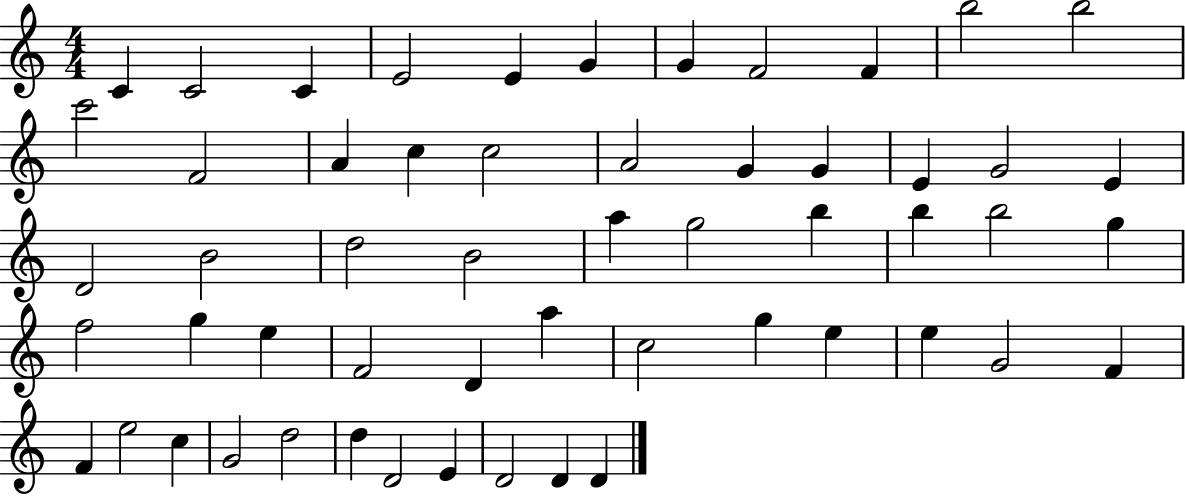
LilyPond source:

{
  \clef treble
  \numericTimeSignature
  \time 4/4
  \key c \major
  c'4 c'2 c'4 | e'2 e'4 g'4 | g'4 f'2 f'4 | b''2 b''2 | \break c'''2 f'2 | a'4 c''4 c''2 | a'2 g'4 g'4 | e'4 g'2 e'4 | \break d'2 b'2 | d''2 b'2 | a''4 g''2 b''4 | b''4 b''2 g''4 | \break f''2 g''4 e''4 | f'2 d'4 a''4 | c''2 g''4 e''4 | e''4 g'2 f'4 | \break f'4 e''2 c''4 | g'2 d''2 | d''4 d'2 e'4 | d'2 d'4 d'4 | \break \bar "|."
}